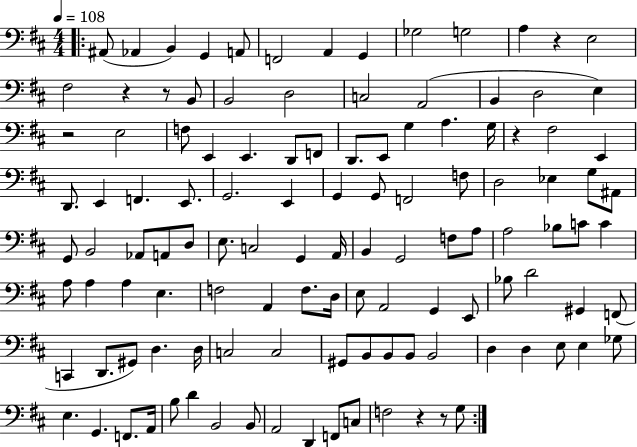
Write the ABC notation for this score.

X:1
T:
M:4/4
L:1/8
Q:1/4=108
K:D clef=bass
|: (^A,, _A,,2 B,,2) G,,2 =A,, | =F,,4 A,,2 G,,2 | _G,4 =G,4 | A,2 z2 E,4 |
F,4 z2 z B,, | B,,4 D,4 | =C,4 (A,,4 | B,,2 D,4 E,2) |
z4 E,4 | =F, E,,2 E,,3 D,, =F,, | D,,3/2 E,, G,2 A,3 G,/2 | z2 F,4 E,,2 |
D,,3/2 E,,2 =F,,3 E,,3/2 | G,,6 E,,2 | G,,2 G,, =F,,4 =F, | D,4 _E,2 G, ^A,, |
G,, B,,4 _A,, =A,, D, | E,3/2 =C,4 G,,2 A,,/2 | B,,2 G,,4 =F, A, | A,4 _B, =C =C2 |
A, A,2 A,2 E,3 | =F,4 A,,2 =F,3/2 D,/2 | E, A,,4 G,,2 E,, | _B, D4 ^G,,2 (=F,, |
=C,,2 D,,3/2 ^G,,) D,3 D,/2 | =C,4 =C,4 | ^G,, B,, B,, B,, B,,4 | D,2 D,2 E, E,2 _G, |
E,3 G,,3 =F,,3/2 A,,/2 | B, D2 B,,4 B,, | A,,4 D,,2 =F,, =C, | =F,4 z2 z G, :|